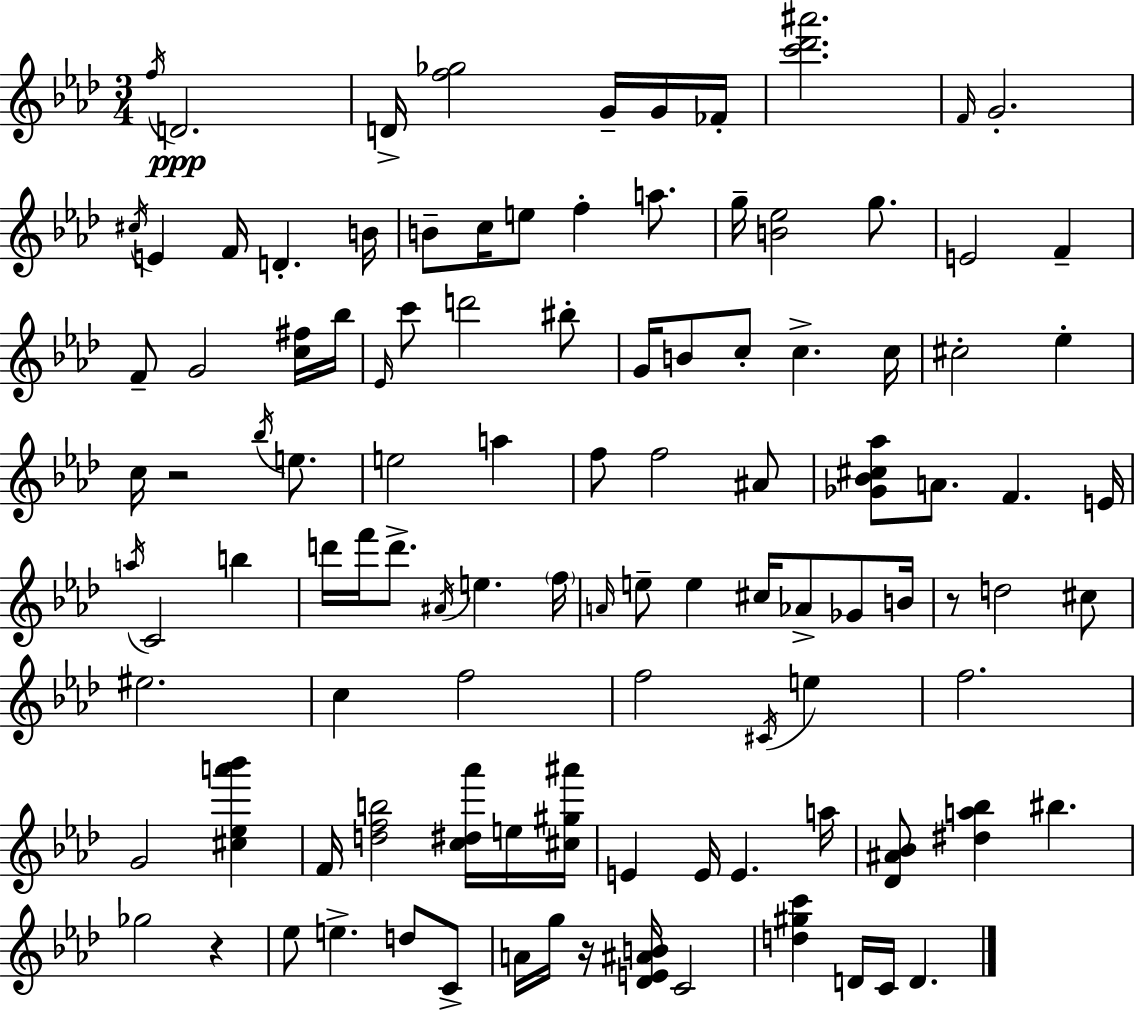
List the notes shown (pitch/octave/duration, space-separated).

{F5/s} D4/h. D4/s [F5,Gb5]/h G4/s G4/s Fb4/s [C6,Db6,A#6]/h. {F4/s} G4/h. {C#5/s} E4/q F4/s D4/q. B4/s B4/e C5/s E5/e F5/q A5/e. G5/s [B4,Eb5]/h G5/e. E4/h F4/q F4/e G4/h [C5,F#5]/s Bb5/s {Eb4/s} C6/e D6/h B#5/e G4/s B4/e C5/e C5/q. C5/s C#5/h Eb5/q C5/s R/h {Bb5/s} E5/e. E5/h A5/q F5/e F5/h A#4/e [Gb4,Bb4,C#5,Ab5]/e A4/e. F4/q. E4/s {A5/s} C4/h B5/q D6/s F6/s D6/e. {A#4/s} E5/q. F5/s {A4/s} E5/e E5/q C#5/s Ab4/e Gb4/e B4/s R/e D5/h C#5/e E#5/h. C5/q F5/h F5/h {C#4/s} E5/q F5/h. G4/h [C#5,Eb5,A6,Bb6]/q F4/s [D5,F5,B5]/h [C5,D#5,Ab6]/s E5/s [C#5,G#5,A#6]/s E4/q E4/s E4/q. A5/s [Db4,A#4,Bb4]/e [D#5,A5,Bb5]/q B#5/q. Gb5/h R/q Eb5/e E5/q. D5/e C4/e A4/s G5/s R/s [Db4,E4,A#4,B4]/s C4/h [D5,G#5,C6]/q D4/s C4/s D4/q.